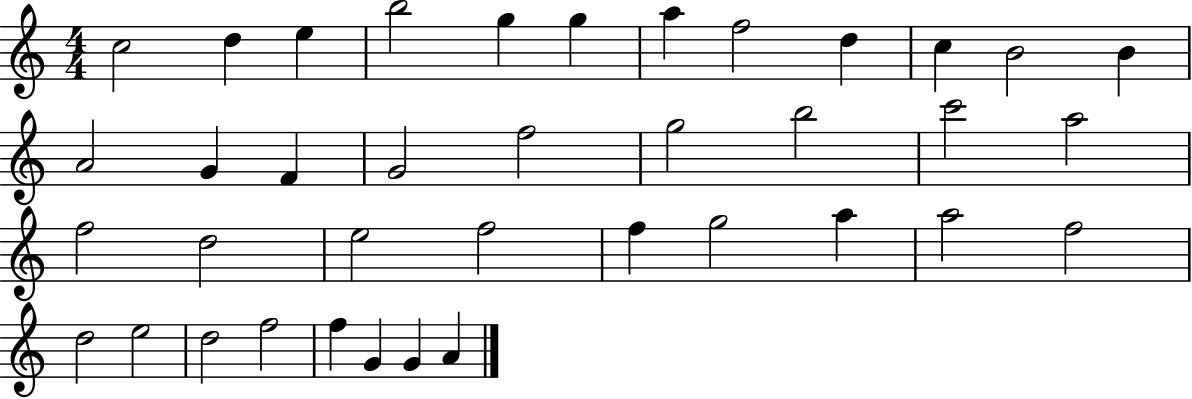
C5/h D5/q E5/q B5/h G5/q G5/q A5/q F5/h D5/q C5/q B4/h B4/q A4/h G4/q F4/q G4/h F5/h G5/h B5/h C6/h A5/h F5/h D5/h E5/h F5/h F5/q G5/h A5/q A5/h F5/h D5/h E5/h D5/h F5/h F5/q G4/q G4/q A4/q